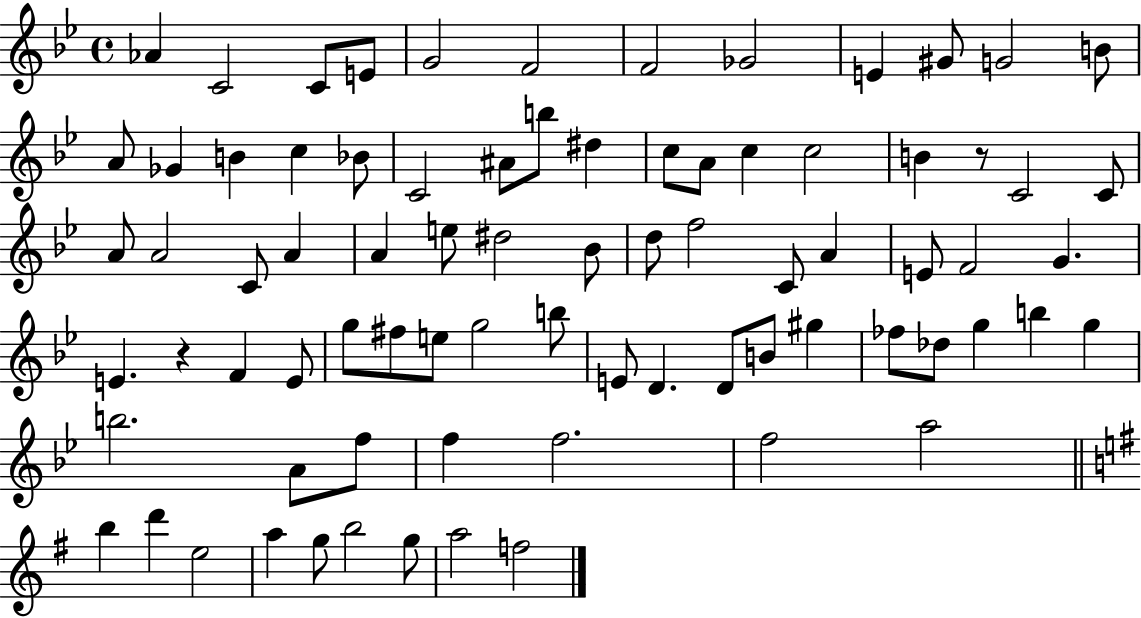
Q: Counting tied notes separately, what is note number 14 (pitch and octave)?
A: Gb4